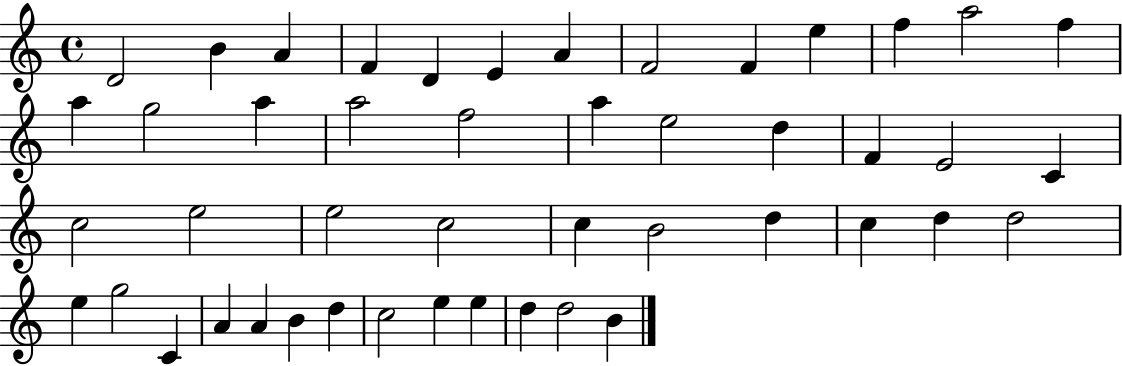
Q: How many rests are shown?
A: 0